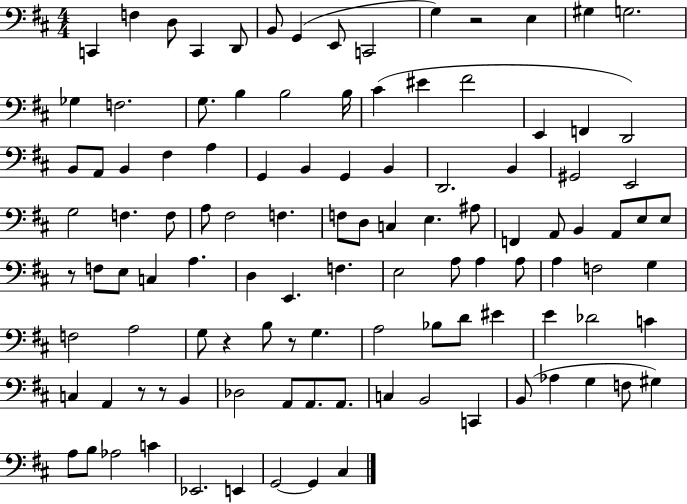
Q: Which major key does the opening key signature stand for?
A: D major